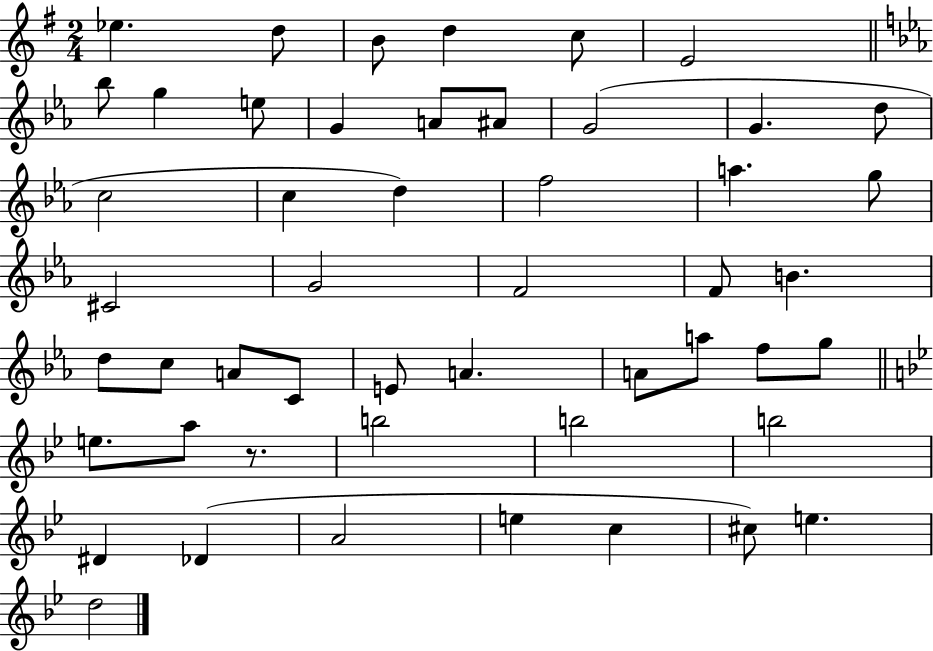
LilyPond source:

{
  \clef treble
  \numericTimeSignature
  \time 2/4
  \key g \major
  ees''4. d''8 | b'8 d''4 c''8 | e'2 | \bar "||" \break \key c \minor bes''8 g''4 e''8 | g'4 a'8 ais'8 | g'2( | g'4. d''8 | \break c''2 | c''4 d''4) | f''2 | a''4. g''8 | \break cis'2 | g'2 | f'2 | f'8 b'4. | \break d''8 c''8 a'8 c'8 | e'8 a'4. | a'8 a''8 f''8 g''8 | \bar "||" \break \key bes \major e''8. a''8 r8. | b''2 | b''2 | b''2 | \break dis'4 des'4( | a'2 | e''4 c''4 | cis''8) e''4. | \break d''2 | \bar "|."
}